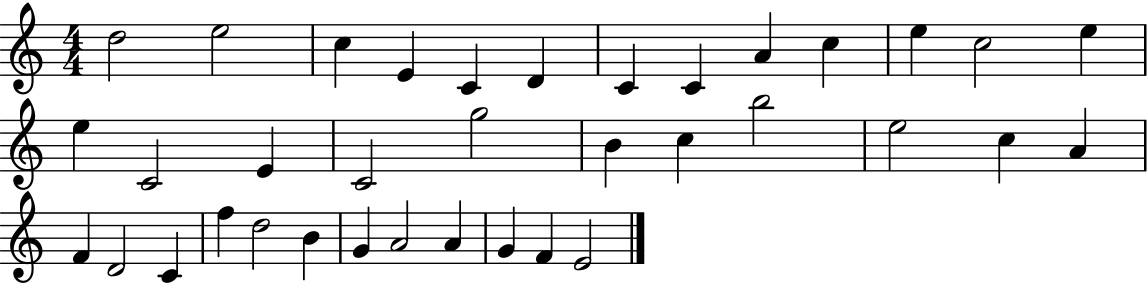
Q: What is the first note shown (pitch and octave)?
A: D5